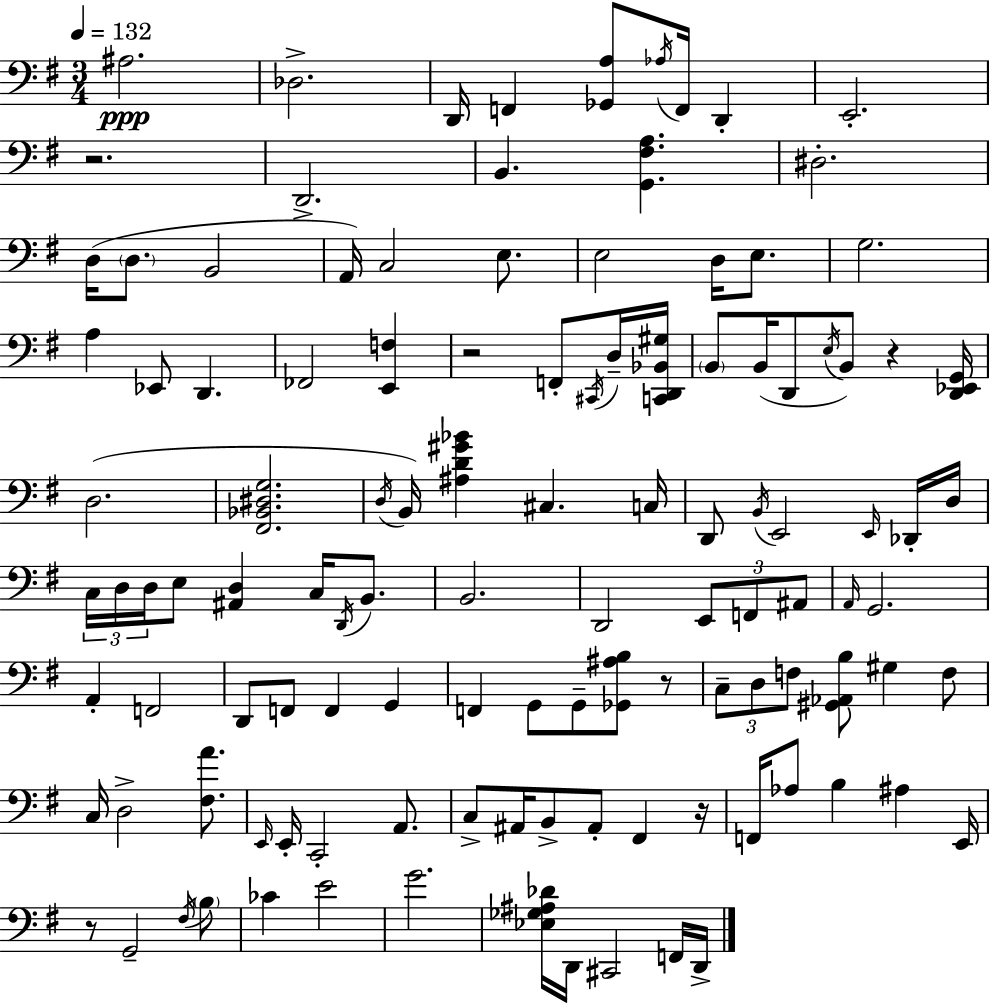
A#3/h. Db3/h. D2/s F2/q [Gb2,A3]/e {Ab3/s} F2/s D2/q E2/h. R/h. D2/h. B2/q. [G2,F#3,A3]/q. D#3/h. D3/s D3/e. B2/h A2/s C3/h E3/e. E3/h D3/s E3/e. G3/h. A3/q Eb2/e D2/q. Fb2/h [E2,F3]/q R/h F2/e {C#2/s} D3/s [C2,D2,Bb2,G#3]/s B2/e B2/s D2/e {E3/s} B2/e R/q [D2,Eb2,G2]/s D3/h. [F#2,Bb2,D#3,G3]/h. {D3/s} B2/s [A#3,D4,G#4,Bb4]/q C#3/q. C3/s D2/e {B2/s} E2/h {E2/s} Db2/s D3/s 3(C3/s D3/s D3/s) E3/e [A#2,D3]/q C3/s {D2/s} B2/e. B2/h. D2/h 3(E2/e F2/e A#2/e) {A2/s} G2/h. A2/q F2/h D2/e F2/e F2/q G2/q F2/q G2/e G2/e [Gb2,A#3,B3]/e R/e 3(C3/e D3/e F3/e) [G#2,Ab2,B3]/e G#3/q F3/e C3/s D3/h [F#3,A4]/e. {E2/s} E2/s C2/h A2/e. C3/e A#2/s B2/e A#2/e F#2/q R/s F2/s Ab3/e B3/q A#3/q E2/s R/e G2/h {F#3/s} B3/e Cb4/q E4/h G4/h. [Eb3,Gb3,A#3,Db4]/s D2/s C#2/h F2/s D2/s